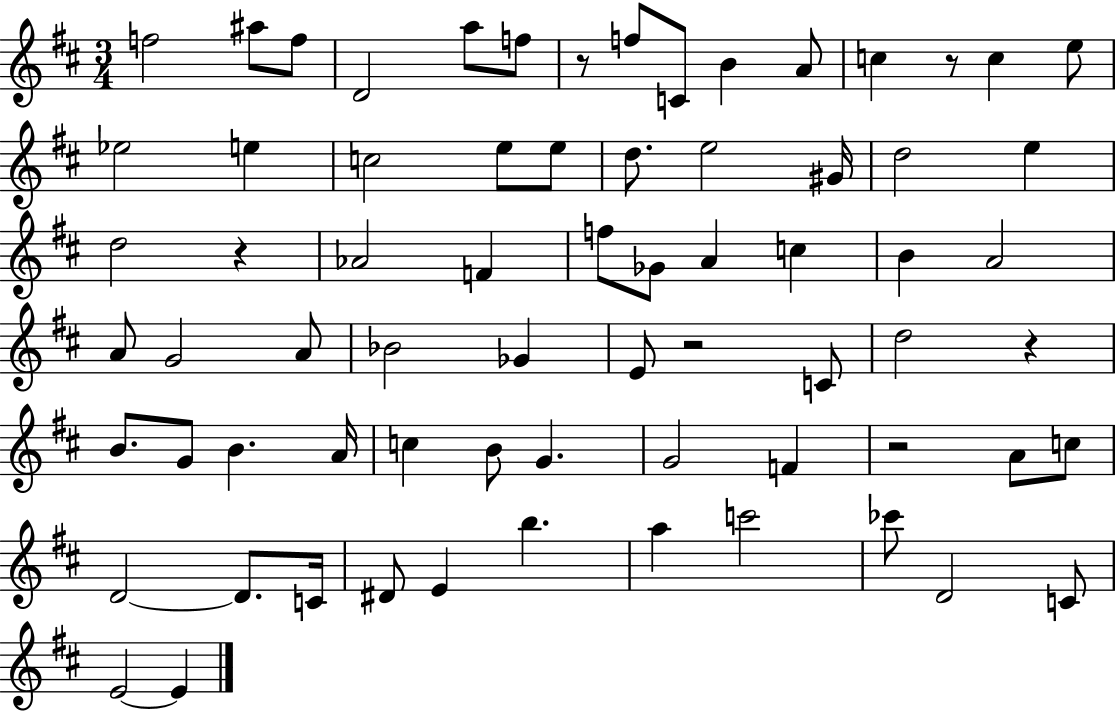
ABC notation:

X:1
T:
M:3/4
L:1/8
K:D
=f4 ^a =f | D4 a =f | z =f =C B2 A | =c2 z =c2 e |
_e4 =e2 | =c4 e e | d3/2 e4 ^G/2 | d4 e2 |
d4 z2 | _A4 =F2 | =f _G A2 =c2 | B2 A4 |
A G4 A | _B4 _G2 | E z4 =C | d4 z2 |
B3/2 G B3 A/2 | =c2 B G3 | G4 =F2 | z4 A =c |
D4- D3/2 =C/2 | ^D E2 b3 | a2 =c'4 | _c' D4 =C |
E4- E2 |]